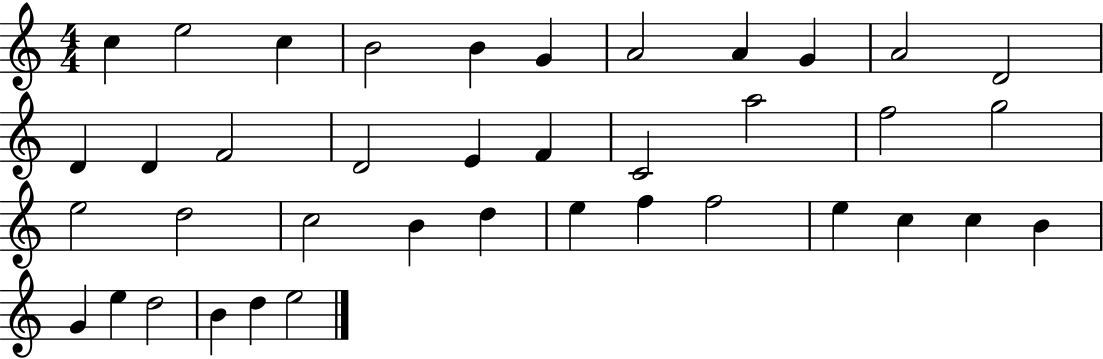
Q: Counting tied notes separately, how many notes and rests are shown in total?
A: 39